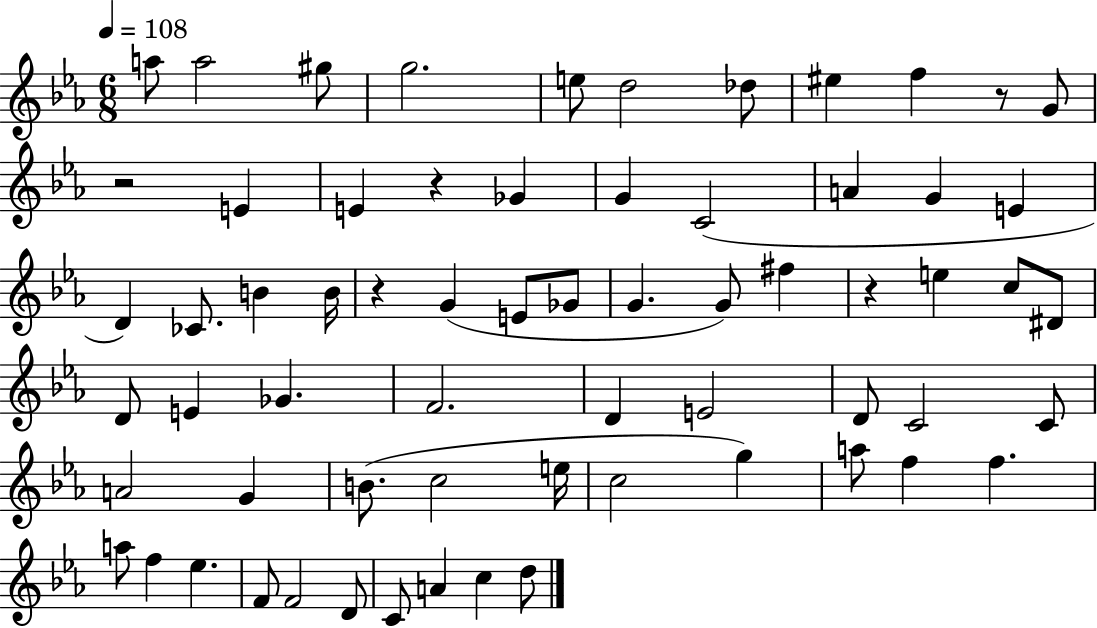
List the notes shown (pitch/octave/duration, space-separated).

A5/e A5/h G#5/e G5/h. E5/e D5/h Db5/e E#5/q F5/q R/e G4/e R/h E4/q E4/q R/q Gb4/q G4/q C4/h A4/q G4/q E4/q D4/q Cb4/e. B4/q B4/s R/q G4/q E4/e Gb4/e G4/q. G4/e F#5/q R/q E5/q C5/e D#4/e D4/e E4/q Gb4/q. F4/h. D4/q E4/h D4/e C4/h C4/e A4/h G4/q B4/e. C5/h E5/s C5/h G5/q A5/e F5/q F5/q. A5/e F5/q Eb5/q. F4/e F4/h D4/e C4/e A4/q C5/q D5/e